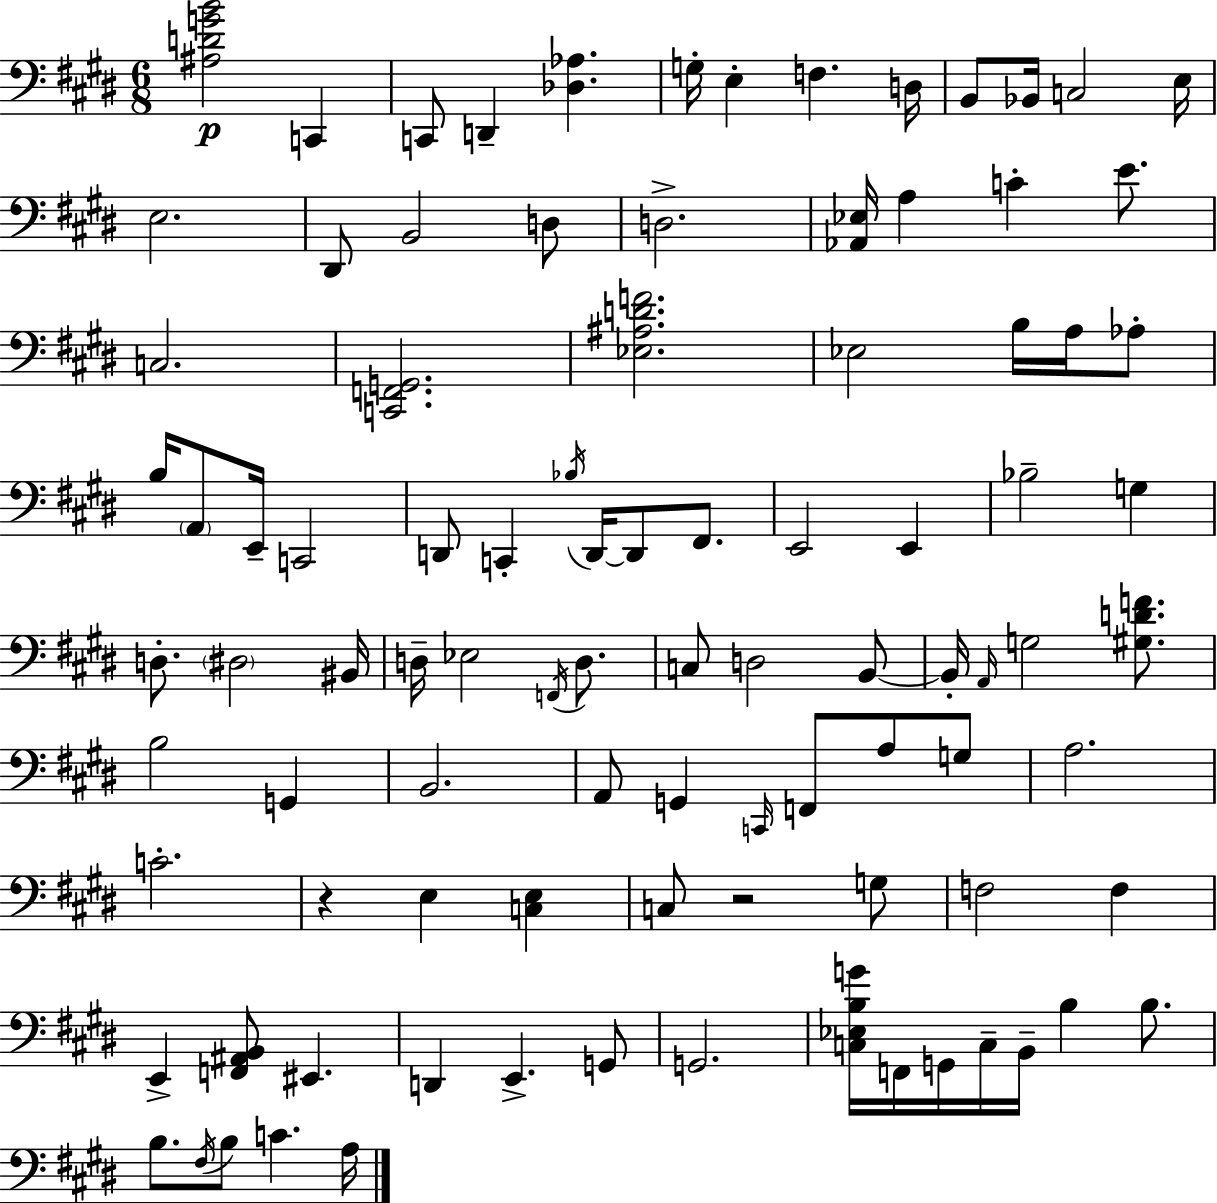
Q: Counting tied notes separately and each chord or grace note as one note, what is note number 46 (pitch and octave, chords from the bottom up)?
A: B#2